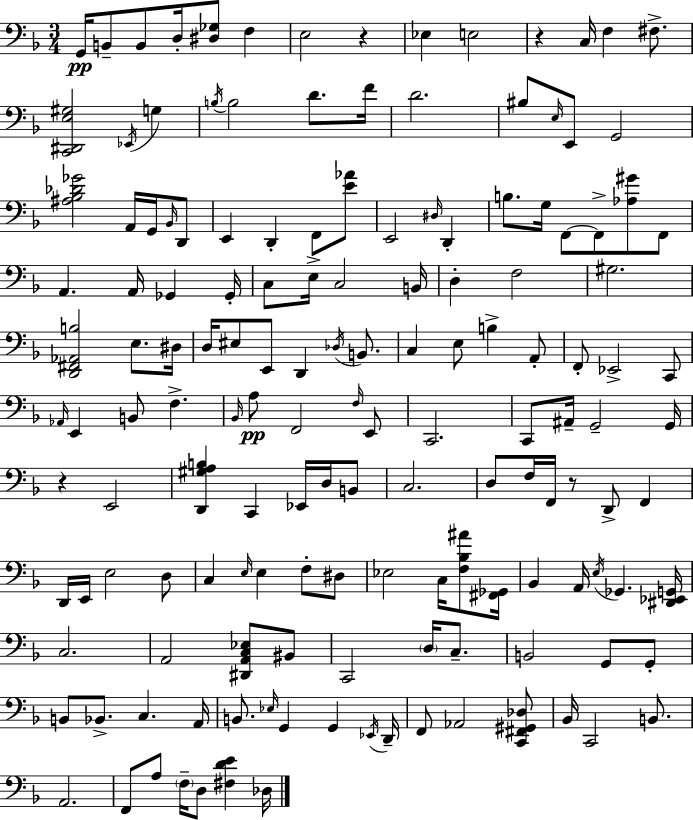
X:1
T:
M:3/4
L:1/8
K:Dm clef=bass
!pp!G,,/2 !tenuto!=B,, =B,, .D,/2 [^D,_G,] F,2 | E,4 z2 | _E,2 =E,4 | z2 C,/2 F,2 !accent!^F,3/2 |
[C,,^D,,E,^G,]4 {/_E,,/2} =G,2 | {/=B,/2} =B,4 D3/2 F/2 | D6 | ^B, {E,/2} E,, G,,4 |
[^A,B,_D_G]4 =A,,/2 =G,,/2 {B,,/2} =D,, | E,,2 .D,,2 F,, [E_A] | E,,4 {^D,/2} .=D,,2 | =B,3/2 G,/2 F,,- !accent!F,, [_A,^G] F,, |
A,,3 A,,/2 _G,,2 ._G,,/2 | C, !accent!E,/2 C,4 =B,,/2 | .D,2 F,4 | ^G,6 |
[D,,^F,,_A,,=B,]4 E,3/2 ^D,/2 | D,/2 ^E, =E,, D,,2 {/_D,/2} =B,,3/2 | C,2 E, !accent!=B,2 .A,, | .F,, !accent!_E,,4 C,, |
{_A,,/2} E,,2 =B,, !accent!F,3 | {B,,/2} !pp!A, F,,4 {F,/2} E,, | C,,6 | C,, !tenuto!^A,,/2 !tenuto!G,,4 G,,/2 |
z2 E,,4 | [D,,^G,A,=B,]2 C,,2 _E,,/2 D,/2 =B,, | C,6 | D, F,/2 F,,/2 z !accent!D,, F,,2 |
D,,/2 E,,/2 E,4 D, | C,2 {E,/2} E,2 .F, ^D, | _E,4 C,/2 [F,B,^A] [^F,,_G,,]/2 | B,,2 A,,/2 {/E,/2} _G,,3 [^D,,_E,,=G,,]/2 |
C,6 | A,,4 [^D,,A,,C,_E,] ^B,, | C,,4 D,/2 !tenuto!C,3/2 | =B,,4 G,, .G,, |
=B,, !accent!_B,,3/2 C,3 A,,/2 | =B,,3/2 {_E,/2} G,,2 G,,2 {/_E,,/2} !tenuto!D,,/2 | F,, _A,,4 [C,,^F,,^G,,_D,] | B,,/2 C,,4 =B,,3/2 |
A,,6 | F,, A, !tenuto!F,/2 D, [^F,DE]2 _D,/2 |]